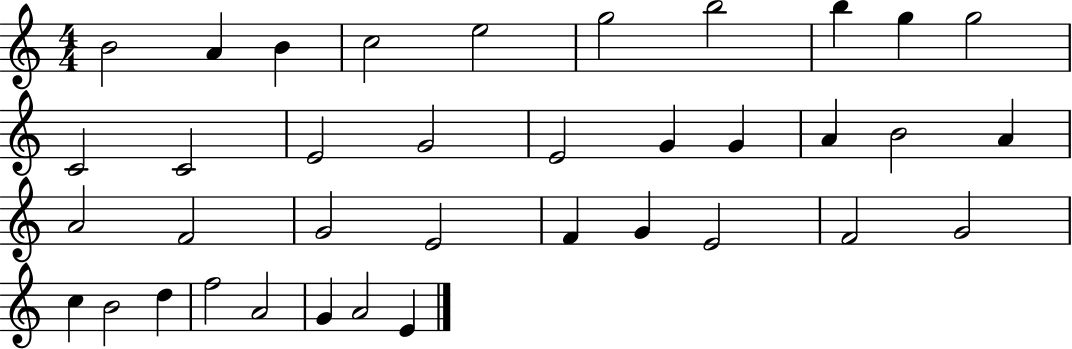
B4/h A4/q B4/q C5/h E5/h G5/h B5/h B5/q G5/q G5/h C4/h C4/h E4/h G4/h E4/h G4/q G4/q A4/q B4/h A4/q A4/h F4/h G4/h E4/h F4/q G4/q E4/h F4/h G4/h C5/q B4/h D5/q F5/h A4/h G4/q A4/h E4/q